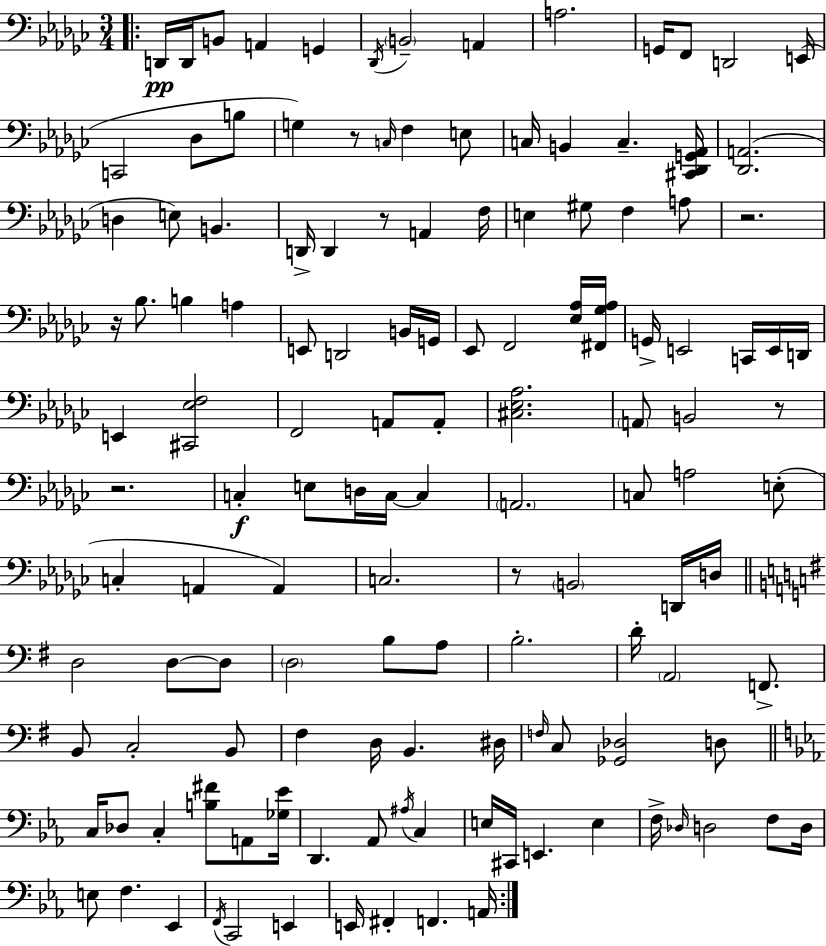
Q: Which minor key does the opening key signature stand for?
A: Eb minor